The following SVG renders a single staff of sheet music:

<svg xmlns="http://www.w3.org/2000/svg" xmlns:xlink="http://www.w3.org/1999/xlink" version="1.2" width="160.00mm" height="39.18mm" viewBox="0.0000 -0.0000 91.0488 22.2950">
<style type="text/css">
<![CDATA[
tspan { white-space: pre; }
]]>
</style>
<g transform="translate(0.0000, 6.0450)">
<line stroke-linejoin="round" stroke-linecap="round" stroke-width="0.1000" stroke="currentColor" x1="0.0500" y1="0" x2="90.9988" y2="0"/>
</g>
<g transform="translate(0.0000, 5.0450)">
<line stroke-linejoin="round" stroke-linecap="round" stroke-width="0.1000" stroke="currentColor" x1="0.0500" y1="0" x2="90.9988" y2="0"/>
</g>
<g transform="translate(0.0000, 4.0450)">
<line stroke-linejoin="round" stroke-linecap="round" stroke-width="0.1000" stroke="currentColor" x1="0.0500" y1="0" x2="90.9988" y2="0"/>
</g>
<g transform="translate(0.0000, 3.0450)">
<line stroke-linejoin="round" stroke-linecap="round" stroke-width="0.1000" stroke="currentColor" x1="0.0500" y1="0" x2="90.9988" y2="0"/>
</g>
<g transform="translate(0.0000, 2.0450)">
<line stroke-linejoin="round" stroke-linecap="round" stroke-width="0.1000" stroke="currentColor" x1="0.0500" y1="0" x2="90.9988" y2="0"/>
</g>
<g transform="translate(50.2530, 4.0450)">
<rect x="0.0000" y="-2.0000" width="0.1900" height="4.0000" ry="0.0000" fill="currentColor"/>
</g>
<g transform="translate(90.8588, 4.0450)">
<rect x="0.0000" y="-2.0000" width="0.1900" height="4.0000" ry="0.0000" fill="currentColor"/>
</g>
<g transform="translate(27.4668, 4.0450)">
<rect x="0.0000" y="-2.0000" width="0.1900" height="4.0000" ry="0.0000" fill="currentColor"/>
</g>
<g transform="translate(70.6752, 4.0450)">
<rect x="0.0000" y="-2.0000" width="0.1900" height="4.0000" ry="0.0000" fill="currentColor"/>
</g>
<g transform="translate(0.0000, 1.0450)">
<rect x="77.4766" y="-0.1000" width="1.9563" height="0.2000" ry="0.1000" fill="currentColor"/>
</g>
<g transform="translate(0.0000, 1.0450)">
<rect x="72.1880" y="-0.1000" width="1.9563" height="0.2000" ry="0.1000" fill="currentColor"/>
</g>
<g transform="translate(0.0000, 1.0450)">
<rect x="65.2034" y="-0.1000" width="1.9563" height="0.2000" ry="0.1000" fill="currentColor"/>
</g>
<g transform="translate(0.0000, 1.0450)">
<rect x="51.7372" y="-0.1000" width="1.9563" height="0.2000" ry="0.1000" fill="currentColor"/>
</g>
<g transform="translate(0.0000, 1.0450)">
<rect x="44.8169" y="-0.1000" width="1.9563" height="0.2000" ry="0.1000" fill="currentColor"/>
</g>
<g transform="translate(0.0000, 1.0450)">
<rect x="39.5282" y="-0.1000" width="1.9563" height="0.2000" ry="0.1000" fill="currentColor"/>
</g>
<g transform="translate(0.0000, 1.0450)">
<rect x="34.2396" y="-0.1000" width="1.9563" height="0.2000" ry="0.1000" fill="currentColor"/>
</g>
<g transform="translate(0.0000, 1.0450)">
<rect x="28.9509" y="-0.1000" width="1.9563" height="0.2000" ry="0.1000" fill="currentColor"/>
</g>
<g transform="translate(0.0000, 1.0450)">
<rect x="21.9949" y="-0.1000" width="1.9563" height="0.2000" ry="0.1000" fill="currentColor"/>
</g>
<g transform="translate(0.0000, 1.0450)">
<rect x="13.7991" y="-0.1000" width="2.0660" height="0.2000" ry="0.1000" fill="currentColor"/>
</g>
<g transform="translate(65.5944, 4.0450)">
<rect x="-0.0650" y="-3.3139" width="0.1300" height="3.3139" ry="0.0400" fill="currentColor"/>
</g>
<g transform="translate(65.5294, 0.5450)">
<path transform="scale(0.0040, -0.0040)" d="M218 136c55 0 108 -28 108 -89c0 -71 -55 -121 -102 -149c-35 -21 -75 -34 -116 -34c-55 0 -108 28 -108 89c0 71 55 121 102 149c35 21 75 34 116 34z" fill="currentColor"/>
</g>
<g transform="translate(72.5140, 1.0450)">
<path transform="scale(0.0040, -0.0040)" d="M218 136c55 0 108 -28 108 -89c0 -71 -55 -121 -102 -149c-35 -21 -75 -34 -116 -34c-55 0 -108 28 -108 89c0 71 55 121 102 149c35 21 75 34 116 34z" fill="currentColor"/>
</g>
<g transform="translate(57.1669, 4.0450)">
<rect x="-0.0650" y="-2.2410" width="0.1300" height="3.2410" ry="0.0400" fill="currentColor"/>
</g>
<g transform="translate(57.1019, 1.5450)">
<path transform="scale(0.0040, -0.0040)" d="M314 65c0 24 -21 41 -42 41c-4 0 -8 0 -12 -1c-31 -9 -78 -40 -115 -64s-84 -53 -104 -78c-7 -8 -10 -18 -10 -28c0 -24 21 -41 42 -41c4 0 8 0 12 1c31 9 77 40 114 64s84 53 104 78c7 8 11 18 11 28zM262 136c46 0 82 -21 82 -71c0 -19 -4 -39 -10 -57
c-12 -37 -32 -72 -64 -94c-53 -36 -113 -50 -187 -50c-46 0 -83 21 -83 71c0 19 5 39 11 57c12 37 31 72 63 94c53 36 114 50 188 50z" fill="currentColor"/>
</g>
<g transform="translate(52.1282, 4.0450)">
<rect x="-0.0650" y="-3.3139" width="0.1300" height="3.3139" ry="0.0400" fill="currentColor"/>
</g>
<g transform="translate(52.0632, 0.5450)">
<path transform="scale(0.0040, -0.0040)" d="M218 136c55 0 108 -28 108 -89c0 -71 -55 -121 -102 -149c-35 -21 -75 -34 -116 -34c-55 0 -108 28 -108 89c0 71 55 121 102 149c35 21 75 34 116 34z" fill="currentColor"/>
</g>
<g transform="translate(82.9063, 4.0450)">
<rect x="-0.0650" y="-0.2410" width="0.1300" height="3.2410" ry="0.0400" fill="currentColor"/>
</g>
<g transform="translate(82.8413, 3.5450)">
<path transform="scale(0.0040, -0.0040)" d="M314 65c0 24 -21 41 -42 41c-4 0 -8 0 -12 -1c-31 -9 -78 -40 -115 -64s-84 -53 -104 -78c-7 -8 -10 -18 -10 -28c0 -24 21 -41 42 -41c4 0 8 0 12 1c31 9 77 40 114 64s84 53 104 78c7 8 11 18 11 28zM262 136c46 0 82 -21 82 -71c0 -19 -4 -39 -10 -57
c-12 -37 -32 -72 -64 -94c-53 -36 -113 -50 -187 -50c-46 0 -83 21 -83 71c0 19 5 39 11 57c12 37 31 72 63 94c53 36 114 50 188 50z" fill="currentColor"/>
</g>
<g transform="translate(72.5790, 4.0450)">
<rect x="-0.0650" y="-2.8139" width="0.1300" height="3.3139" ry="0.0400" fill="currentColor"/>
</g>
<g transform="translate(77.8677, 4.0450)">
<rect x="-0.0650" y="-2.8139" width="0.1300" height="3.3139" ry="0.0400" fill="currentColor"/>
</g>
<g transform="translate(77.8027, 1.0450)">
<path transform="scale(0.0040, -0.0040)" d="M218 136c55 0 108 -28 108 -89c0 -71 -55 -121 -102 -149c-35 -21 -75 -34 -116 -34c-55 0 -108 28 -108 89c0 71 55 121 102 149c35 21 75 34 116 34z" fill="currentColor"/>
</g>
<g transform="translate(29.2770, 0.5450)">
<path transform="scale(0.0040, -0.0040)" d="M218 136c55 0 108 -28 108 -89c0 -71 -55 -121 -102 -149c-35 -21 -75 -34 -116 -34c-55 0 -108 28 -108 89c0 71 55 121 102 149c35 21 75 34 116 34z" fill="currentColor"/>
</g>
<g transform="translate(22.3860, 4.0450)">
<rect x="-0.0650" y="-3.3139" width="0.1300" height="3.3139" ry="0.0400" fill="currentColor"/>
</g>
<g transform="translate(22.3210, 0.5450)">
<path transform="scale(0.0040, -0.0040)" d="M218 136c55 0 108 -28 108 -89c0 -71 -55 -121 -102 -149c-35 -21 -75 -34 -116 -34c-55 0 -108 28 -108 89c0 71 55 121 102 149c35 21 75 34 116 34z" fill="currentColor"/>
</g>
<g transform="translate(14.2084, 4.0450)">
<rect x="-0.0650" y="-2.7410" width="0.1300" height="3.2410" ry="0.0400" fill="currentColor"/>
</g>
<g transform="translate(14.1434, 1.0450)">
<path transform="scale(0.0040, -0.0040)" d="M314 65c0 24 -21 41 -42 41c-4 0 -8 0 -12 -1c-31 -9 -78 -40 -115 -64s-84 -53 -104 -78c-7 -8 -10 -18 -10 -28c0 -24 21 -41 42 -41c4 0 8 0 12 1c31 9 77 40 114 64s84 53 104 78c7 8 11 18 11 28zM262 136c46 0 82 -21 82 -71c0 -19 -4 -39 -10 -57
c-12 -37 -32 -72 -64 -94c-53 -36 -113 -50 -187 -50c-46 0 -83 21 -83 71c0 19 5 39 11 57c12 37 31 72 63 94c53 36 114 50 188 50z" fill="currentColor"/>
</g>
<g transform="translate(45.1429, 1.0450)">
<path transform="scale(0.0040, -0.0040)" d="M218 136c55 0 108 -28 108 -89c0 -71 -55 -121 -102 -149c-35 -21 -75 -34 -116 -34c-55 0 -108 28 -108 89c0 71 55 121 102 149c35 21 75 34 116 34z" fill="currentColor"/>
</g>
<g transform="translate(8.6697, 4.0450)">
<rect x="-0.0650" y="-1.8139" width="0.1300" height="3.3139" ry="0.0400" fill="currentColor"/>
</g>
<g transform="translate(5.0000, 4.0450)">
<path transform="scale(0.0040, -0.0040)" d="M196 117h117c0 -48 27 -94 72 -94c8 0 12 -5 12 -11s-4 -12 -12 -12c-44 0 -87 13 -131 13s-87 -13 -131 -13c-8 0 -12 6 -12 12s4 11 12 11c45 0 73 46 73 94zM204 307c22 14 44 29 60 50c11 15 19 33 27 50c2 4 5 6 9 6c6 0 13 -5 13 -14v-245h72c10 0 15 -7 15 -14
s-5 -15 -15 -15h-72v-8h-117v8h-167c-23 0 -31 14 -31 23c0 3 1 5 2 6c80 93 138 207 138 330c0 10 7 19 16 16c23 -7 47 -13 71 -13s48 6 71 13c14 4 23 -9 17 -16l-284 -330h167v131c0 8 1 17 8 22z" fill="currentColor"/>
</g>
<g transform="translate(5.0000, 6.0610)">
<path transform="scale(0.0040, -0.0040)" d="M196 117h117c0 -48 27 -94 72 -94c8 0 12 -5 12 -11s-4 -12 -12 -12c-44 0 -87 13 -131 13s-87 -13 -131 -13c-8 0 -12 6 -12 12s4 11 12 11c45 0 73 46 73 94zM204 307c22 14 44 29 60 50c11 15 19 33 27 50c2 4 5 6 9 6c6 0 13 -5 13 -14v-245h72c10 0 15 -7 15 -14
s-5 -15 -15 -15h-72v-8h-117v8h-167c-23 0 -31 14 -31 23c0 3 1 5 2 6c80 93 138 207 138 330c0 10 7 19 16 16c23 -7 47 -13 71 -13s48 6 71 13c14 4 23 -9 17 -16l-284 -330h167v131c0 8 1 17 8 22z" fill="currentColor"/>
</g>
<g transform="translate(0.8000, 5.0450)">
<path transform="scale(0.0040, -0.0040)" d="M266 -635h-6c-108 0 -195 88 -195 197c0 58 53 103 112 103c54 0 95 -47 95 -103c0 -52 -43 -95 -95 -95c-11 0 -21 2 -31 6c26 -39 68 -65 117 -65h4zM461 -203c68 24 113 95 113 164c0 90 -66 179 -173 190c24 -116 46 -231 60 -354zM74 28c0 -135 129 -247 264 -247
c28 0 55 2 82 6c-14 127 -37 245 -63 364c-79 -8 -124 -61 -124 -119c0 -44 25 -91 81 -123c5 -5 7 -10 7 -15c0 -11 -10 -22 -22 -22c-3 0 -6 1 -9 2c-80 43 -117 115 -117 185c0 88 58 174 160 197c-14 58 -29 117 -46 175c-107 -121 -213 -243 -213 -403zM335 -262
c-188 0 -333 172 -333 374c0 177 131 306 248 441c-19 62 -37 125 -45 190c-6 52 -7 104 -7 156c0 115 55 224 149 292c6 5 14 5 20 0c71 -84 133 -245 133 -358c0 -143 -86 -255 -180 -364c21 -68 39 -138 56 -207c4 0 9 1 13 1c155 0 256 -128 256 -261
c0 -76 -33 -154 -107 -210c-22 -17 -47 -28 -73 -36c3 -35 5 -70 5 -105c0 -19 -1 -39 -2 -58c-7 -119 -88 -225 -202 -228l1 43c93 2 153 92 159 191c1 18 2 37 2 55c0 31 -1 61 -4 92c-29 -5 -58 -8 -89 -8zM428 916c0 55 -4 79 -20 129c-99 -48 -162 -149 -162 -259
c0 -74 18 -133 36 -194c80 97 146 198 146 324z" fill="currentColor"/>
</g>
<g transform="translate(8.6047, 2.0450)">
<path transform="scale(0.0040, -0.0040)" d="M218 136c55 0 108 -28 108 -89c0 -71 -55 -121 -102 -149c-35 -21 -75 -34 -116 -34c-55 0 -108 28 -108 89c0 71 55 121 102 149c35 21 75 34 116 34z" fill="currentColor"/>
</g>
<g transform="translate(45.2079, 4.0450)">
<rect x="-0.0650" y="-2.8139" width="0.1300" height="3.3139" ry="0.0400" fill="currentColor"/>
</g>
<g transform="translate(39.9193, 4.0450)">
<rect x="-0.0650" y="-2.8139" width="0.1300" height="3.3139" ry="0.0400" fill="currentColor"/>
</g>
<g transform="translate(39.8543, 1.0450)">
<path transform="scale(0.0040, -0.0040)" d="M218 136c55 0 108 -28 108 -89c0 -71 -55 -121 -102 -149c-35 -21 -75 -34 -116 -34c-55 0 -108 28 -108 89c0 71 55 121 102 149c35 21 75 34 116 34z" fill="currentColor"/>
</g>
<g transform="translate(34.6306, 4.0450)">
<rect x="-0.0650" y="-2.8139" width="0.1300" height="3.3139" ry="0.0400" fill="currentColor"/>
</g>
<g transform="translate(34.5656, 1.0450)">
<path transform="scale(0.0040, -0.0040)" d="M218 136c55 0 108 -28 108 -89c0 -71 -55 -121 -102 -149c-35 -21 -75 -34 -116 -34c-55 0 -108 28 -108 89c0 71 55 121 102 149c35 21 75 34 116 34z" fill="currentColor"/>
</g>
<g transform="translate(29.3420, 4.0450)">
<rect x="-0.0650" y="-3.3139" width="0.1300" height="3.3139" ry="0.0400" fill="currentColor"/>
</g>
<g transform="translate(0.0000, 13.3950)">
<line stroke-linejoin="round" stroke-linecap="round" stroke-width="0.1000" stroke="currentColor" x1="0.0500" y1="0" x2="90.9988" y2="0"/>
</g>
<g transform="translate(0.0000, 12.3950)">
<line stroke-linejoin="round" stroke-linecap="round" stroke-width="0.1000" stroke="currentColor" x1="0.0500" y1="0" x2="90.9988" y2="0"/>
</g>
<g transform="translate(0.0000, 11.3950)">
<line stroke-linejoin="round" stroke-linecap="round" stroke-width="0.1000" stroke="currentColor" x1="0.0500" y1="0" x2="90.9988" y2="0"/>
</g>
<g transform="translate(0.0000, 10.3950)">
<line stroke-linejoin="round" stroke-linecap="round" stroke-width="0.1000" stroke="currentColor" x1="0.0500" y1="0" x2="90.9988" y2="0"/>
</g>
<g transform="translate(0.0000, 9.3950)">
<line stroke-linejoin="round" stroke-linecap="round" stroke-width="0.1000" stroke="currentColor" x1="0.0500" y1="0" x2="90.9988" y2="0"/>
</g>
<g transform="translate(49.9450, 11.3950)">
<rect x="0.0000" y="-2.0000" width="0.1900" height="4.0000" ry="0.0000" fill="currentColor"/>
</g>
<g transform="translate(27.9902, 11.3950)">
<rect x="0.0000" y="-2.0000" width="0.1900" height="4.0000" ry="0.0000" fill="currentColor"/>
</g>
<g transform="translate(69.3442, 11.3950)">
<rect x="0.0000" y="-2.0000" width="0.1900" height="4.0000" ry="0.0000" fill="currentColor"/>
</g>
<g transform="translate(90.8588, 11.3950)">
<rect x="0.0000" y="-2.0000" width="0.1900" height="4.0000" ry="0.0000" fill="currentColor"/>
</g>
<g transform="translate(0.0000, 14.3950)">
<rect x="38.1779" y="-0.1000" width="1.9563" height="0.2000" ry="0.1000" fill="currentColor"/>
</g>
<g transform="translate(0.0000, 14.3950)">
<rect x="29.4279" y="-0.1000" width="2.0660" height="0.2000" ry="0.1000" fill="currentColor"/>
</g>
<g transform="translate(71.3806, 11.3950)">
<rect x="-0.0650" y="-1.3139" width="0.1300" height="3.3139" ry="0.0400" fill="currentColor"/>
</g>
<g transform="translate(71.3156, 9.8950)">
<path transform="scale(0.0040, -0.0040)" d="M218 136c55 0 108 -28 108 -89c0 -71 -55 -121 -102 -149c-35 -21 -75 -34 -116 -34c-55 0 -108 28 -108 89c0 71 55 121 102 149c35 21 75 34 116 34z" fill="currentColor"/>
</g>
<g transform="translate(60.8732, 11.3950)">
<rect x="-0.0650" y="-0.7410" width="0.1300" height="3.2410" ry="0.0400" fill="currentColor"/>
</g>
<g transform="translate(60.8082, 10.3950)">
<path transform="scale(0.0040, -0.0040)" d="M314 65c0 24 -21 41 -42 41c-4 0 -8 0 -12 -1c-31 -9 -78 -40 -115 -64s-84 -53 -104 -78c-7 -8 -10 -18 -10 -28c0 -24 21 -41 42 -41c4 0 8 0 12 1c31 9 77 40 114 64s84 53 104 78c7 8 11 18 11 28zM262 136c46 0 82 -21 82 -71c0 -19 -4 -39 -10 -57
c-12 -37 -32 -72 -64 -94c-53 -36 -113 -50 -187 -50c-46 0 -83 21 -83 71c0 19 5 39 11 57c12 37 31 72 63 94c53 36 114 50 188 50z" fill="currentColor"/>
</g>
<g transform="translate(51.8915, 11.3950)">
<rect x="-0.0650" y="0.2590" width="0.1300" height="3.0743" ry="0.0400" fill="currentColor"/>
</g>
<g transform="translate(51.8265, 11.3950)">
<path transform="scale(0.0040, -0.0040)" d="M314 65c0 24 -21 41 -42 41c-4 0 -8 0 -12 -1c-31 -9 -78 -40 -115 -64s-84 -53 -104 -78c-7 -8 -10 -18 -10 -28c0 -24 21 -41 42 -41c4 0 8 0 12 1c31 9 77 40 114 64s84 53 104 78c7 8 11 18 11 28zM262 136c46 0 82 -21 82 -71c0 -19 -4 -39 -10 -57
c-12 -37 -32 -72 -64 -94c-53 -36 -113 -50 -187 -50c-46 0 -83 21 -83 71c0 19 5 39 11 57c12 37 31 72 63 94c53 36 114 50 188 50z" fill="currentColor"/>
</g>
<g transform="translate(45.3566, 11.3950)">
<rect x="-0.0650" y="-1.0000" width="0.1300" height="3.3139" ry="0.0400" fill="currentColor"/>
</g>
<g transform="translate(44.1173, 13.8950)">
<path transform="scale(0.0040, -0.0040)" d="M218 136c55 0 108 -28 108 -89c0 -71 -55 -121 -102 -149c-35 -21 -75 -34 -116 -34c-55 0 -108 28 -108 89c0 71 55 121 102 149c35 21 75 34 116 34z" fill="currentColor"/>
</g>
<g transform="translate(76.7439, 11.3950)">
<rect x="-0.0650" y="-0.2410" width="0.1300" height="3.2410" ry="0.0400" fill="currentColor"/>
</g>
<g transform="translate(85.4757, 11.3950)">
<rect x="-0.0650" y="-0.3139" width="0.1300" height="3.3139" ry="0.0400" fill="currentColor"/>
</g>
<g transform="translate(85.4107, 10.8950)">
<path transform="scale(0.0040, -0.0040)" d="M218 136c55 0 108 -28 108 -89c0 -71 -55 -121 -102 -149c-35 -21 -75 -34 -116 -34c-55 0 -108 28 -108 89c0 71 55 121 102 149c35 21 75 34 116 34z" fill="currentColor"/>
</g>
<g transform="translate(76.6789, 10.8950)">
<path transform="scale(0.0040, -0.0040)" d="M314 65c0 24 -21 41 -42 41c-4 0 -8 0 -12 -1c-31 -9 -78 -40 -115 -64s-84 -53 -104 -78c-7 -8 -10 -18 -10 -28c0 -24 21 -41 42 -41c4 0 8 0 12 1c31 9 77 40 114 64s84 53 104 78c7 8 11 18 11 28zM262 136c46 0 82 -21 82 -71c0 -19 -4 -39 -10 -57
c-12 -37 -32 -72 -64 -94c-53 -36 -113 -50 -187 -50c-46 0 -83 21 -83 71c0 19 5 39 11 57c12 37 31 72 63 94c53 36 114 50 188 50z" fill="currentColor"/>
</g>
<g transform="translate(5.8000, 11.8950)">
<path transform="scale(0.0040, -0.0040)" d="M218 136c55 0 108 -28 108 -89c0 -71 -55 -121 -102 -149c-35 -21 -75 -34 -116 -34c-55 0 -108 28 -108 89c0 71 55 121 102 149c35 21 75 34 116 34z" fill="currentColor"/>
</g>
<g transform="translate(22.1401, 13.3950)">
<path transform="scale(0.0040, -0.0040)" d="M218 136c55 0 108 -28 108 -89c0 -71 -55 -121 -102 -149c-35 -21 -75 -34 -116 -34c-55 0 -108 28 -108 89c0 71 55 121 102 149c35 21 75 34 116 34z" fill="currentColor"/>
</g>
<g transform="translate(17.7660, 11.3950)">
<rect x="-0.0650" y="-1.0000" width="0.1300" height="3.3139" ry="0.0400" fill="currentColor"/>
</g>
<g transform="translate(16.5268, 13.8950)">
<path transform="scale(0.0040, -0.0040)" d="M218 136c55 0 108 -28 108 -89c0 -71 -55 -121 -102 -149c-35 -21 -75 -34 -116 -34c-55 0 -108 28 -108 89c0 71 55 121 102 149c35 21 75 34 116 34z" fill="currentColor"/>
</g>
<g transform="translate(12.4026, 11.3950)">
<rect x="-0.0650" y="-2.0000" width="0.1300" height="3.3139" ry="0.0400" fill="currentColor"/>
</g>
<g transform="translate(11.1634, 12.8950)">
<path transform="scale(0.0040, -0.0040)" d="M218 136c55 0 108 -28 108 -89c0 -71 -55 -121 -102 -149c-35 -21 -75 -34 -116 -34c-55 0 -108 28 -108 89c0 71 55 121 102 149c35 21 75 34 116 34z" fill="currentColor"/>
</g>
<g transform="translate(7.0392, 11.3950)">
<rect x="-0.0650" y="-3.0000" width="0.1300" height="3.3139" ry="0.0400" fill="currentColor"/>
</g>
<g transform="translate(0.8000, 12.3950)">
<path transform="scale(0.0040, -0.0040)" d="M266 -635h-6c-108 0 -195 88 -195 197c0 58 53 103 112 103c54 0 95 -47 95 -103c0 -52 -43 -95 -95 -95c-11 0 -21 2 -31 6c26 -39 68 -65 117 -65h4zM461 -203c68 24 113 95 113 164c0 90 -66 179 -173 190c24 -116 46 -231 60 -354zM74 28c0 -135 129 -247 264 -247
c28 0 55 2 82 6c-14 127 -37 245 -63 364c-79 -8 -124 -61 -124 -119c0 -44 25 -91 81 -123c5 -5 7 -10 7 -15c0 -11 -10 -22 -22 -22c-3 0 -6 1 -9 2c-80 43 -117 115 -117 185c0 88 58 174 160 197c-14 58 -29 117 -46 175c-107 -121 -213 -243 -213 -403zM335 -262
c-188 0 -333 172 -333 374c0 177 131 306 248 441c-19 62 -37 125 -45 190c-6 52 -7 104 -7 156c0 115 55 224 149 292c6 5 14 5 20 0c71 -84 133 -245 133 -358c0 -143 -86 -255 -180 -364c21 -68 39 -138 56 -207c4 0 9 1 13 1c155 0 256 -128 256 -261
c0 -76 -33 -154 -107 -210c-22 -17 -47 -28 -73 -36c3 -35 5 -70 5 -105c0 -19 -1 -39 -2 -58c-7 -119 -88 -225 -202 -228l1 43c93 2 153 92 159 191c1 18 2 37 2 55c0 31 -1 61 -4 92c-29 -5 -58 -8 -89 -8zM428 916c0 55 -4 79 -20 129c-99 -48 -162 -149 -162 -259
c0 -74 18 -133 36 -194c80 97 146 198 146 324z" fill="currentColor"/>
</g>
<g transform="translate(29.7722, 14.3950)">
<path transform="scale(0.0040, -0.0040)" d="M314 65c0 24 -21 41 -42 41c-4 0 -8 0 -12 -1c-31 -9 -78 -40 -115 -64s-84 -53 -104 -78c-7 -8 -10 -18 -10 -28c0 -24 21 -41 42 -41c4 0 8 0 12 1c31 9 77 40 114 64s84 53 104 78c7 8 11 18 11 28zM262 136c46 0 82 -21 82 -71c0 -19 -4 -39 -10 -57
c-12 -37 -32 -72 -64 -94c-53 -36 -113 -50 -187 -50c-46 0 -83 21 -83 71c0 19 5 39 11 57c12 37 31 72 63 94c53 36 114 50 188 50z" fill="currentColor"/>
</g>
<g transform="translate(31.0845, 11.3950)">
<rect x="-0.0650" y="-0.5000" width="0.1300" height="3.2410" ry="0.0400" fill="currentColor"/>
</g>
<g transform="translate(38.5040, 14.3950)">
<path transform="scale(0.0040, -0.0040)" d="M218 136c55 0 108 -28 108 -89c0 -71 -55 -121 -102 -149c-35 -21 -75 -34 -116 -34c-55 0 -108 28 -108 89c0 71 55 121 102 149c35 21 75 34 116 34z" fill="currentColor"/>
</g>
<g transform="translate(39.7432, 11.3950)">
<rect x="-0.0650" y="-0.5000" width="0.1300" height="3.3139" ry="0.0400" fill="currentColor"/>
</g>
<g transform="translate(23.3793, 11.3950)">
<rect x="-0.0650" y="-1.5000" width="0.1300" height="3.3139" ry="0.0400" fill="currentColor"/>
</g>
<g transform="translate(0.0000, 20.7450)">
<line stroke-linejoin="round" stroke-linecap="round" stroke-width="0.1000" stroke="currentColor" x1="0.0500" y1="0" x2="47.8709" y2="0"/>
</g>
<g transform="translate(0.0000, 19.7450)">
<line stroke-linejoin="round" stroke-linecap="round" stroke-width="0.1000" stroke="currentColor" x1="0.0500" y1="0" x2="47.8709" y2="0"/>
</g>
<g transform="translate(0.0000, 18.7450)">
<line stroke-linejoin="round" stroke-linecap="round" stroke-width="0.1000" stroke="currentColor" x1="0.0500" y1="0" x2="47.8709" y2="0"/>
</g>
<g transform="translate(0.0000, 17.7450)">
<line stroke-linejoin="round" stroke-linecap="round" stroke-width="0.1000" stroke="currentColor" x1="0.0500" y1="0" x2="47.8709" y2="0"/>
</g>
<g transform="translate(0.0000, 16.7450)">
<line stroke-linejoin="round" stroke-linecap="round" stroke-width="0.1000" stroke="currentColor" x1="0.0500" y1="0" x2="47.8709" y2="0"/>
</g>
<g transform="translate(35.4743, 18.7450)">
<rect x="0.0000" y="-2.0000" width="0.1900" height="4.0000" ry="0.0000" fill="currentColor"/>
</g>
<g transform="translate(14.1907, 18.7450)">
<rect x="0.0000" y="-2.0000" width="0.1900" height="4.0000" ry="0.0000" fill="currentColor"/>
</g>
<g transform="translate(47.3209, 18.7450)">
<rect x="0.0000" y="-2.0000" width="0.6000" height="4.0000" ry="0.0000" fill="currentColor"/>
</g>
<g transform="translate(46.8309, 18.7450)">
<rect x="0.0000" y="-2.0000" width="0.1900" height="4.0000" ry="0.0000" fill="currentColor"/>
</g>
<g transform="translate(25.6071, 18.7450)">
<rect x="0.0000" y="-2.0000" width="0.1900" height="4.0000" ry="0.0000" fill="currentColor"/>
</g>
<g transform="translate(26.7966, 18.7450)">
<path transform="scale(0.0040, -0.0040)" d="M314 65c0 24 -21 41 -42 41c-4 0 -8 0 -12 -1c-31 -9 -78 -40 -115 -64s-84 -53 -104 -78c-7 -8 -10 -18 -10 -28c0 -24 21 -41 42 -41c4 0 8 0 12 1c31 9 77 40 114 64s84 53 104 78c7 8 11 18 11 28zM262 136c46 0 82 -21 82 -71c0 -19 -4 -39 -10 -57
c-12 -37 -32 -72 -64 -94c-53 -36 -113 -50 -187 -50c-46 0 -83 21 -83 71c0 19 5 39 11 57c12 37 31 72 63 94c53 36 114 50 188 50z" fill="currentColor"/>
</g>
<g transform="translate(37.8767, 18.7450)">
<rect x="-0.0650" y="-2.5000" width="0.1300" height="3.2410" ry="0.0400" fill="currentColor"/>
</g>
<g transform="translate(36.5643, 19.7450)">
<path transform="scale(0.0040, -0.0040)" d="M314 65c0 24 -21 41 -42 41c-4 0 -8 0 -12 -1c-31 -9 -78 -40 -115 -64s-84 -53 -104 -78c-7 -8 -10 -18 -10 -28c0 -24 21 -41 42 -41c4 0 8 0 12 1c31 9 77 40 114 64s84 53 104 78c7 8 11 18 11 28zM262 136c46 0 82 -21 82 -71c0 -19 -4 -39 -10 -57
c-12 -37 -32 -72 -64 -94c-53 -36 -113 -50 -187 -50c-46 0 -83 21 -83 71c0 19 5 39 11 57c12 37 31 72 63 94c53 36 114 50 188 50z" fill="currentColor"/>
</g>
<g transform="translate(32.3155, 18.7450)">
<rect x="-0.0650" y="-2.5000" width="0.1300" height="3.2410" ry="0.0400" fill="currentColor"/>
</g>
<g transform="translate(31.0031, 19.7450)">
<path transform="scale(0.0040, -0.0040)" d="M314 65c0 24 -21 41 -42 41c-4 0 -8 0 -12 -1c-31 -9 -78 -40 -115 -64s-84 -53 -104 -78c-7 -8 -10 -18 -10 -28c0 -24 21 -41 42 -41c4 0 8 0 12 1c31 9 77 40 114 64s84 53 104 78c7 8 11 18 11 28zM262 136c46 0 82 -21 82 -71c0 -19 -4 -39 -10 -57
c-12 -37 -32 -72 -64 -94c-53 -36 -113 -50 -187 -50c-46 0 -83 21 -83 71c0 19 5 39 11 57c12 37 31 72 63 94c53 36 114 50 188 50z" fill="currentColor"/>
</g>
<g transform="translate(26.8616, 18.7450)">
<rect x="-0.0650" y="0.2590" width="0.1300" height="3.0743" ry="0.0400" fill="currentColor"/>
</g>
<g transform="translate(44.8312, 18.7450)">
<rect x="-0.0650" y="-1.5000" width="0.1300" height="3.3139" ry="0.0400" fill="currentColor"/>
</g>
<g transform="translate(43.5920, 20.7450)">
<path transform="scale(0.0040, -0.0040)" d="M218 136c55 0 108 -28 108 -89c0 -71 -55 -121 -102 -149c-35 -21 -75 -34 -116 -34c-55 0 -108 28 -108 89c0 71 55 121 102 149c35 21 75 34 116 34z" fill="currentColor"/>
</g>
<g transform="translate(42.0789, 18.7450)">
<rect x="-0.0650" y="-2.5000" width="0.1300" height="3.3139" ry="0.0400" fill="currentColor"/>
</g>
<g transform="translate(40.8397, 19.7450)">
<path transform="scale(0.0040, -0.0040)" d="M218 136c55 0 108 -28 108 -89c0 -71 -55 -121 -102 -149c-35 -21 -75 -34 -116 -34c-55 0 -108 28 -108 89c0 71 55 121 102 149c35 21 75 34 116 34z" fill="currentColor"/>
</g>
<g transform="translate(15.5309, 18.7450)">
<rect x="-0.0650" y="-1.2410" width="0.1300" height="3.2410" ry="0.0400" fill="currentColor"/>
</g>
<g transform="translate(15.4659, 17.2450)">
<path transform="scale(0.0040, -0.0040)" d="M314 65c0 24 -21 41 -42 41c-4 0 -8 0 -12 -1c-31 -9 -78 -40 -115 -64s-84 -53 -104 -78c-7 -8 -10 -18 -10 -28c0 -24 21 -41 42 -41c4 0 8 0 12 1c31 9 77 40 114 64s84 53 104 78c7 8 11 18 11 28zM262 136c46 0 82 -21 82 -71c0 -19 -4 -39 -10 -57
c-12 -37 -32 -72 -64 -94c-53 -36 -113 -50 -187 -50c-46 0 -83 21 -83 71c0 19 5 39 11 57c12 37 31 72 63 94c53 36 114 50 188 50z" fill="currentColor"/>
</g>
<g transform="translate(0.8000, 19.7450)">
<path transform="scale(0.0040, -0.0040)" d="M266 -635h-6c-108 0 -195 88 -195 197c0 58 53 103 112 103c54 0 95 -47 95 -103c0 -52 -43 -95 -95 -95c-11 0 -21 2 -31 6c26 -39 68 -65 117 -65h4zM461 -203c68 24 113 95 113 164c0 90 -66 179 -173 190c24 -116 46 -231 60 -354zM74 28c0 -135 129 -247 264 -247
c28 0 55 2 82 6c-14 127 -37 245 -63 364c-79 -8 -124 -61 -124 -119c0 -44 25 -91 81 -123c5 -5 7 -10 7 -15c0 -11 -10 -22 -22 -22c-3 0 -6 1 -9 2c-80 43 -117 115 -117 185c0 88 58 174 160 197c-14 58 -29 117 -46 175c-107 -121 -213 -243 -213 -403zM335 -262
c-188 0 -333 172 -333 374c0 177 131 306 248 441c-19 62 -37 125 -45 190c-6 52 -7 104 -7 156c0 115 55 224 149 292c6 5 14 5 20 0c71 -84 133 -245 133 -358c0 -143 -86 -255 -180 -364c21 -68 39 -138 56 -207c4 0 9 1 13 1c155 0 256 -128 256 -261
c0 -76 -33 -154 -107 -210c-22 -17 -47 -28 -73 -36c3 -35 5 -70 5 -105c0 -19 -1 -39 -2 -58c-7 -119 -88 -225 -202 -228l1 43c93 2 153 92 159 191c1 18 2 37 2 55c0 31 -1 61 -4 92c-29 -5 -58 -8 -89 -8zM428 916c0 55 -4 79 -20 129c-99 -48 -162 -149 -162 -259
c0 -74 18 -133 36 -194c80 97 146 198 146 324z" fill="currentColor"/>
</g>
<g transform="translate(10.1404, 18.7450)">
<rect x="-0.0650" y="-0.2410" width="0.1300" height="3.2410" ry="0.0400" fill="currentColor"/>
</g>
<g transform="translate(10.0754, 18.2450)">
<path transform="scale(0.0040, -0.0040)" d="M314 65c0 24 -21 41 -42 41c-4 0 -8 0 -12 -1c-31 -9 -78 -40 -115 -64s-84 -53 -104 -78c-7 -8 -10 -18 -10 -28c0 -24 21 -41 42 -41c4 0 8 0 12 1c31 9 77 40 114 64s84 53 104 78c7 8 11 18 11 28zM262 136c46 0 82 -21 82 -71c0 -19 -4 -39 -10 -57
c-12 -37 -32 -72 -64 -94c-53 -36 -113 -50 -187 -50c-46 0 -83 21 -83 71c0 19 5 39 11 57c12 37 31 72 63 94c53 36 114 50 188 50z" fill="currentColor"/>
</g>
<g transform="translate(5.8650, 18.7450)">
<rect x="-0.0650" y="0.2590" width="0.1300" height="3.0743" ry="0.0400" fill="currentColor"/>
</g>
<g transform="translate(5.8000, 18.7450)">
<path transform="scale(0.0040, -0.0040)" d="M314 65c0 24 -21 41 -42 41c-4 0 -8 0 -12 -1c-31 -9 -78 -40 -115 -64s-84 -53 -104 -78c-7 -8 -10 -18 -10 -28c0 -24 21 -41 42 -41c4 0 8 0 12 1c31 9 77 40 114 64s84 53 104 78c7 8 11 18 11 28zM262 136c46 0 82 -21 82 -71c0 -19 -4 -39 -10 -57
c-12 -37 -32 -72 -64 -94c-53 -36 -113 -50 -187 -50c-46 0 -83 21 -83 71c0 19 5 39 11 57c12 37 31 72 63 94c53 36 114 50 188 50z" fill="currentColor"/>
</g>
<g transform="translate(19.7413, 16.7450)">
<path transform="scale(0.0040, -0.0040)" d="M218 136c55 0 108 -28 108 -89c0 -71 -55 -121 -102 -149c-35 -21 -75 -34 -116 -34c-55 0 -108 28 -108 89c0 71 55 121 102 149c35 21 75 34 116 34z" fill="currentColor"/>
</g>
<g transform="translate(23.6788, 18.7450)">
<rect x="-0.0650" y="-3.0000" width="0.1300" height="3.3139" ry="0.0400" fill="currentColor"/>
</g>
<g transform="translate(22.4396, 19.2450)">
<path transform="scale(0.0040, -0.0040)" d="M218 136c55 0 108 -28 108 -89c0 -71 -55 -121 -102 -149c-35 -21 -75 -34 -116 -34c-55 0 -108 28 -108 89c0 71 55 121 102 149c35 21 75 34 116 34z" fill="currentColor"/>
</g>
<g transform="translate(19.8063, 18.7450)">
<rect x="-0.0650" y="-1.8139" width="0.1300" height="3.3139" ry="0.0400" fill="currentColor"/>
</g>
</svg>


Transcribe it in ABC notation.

X:1
T:
M:4/4
L:1/8
K:C
f2 a4 b2 | b2 a2 a2 a2 | b2 g4 b2 | a2 a2 c4 |
A2 F2 D2 E2 | C4 C2 D2 | B4 d4 | e2 c4 c2 |
B4 c4 | e4 f2 A2 | B4 G4 | G4 G2 E2 |]